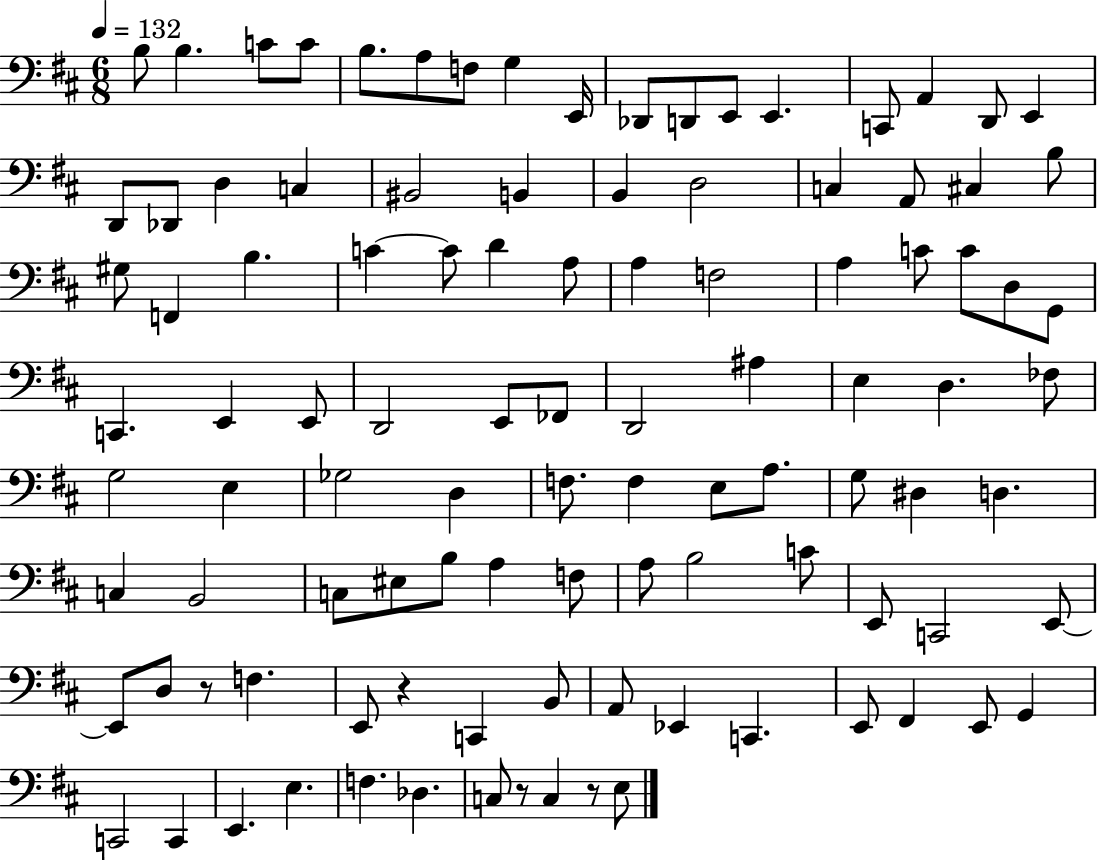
B3/e B3/q. C4/e C4/e B3/e. A3/e F3/e G3/q E2/s Db2/e D2/e E2/e E2/q. C2/e A2/q D2/e E2/q D2/e Db2/e D3/q C3/q B#2/h B2/q B2/q D3/h C3/q A2/e C#3/q B3/e G#3/e F2/q B3/q. C4/q C4/e D4/q A3/e A3/q F3/h A3/q C4/e C4/e D3/e G2/e C2/q. E2/q E2/e D2/h E2/e Fb2/e D2/h A#3/q E3/q D3/q. Fb3/e G3/h E3/q Gb3/h D3/q F3/e. F3/q E3/e A3/e. G3/e D#3/q D3/q. C3/q B2/h C3/e E#3/e B3/e A3/q F3/e A3/e B3/h C4/e E2/e C2/h E2/e E2/e D3/e R/e F3/q. E2/e R/q C2/q B2/e A2/e Eb2/q C2/q. E2/e F#2/q E2/e G2/q C2/h C2/q E2/q. E3/q. F3/q. Db3/q. C3/e R/e C3/q R/e E3/e